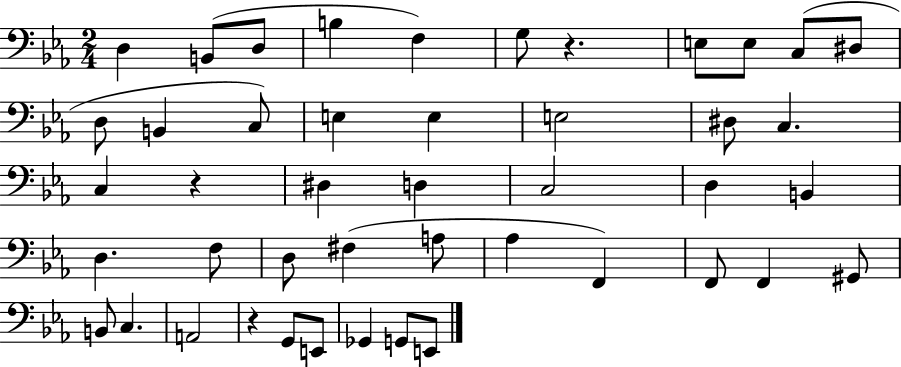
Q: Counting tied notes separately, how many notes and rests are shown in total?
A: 45